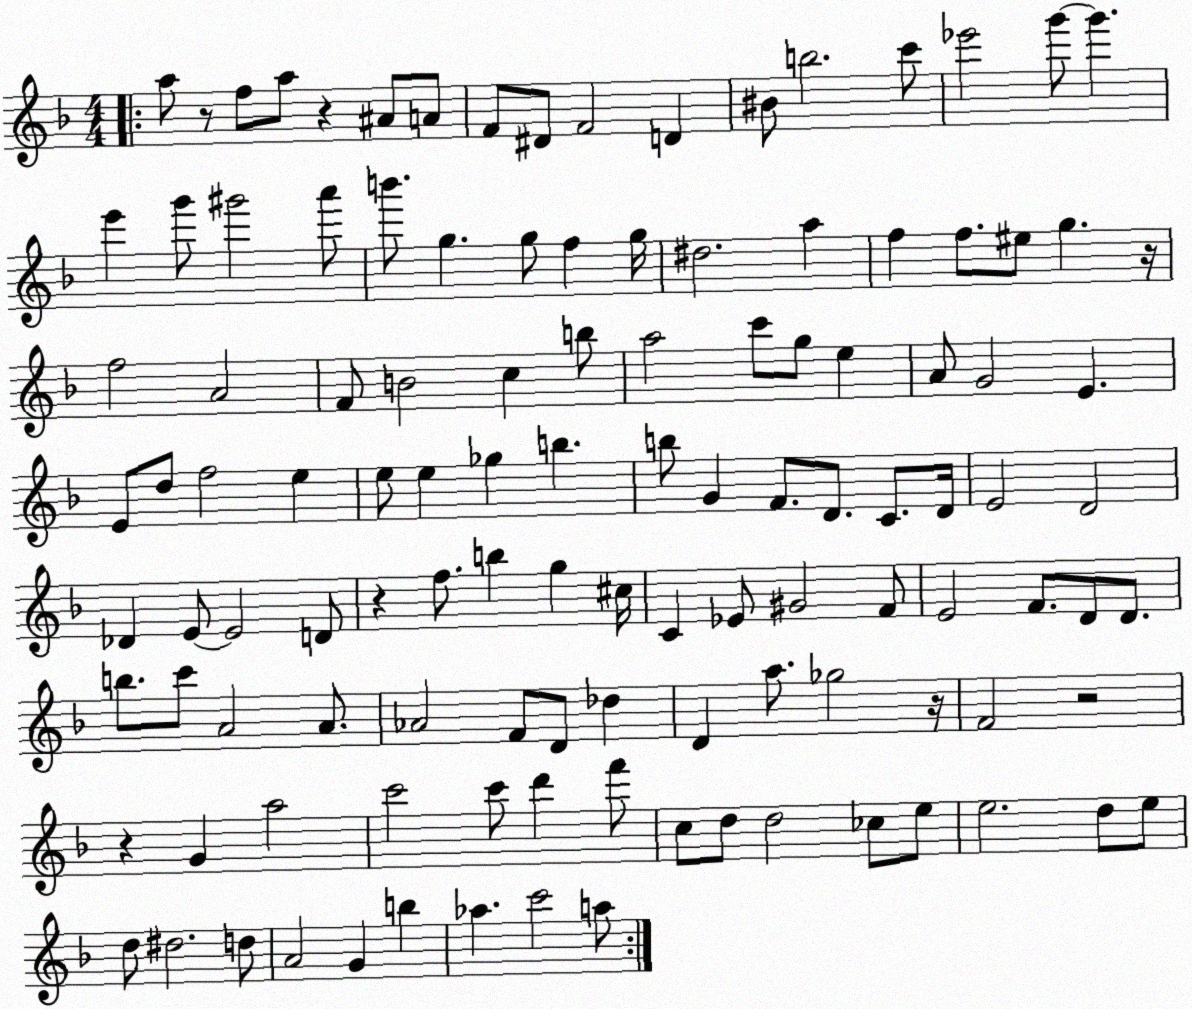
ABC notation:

X:1
T:
M:4/4
L:1/8
K:F
|: a z f a z2 ^A =A | F ^D F4 =D2 | ^B =b6 c' | _e'4 g'- g'3 |
e'2 g' ^g'4 a' | =b'3/2 g3 g f2 g/2 | ^d6 a2 | f2 f3/2 ^e g3 z/2 |
f4 A4 | F =B4 c2 =b | a4 c' g e2 | A G4 E3 |
E d f4 e2 | e e2 _g2 =b3 | =b G2 F3/2 D3/2 C3/2 D/2 | E4 D4 |
_D2 E- E4 =D | z2 f3/2 =b2 g2 ^c/2 | C2 _E ^G4 F | E4 F3/2 D D3/2 |
=b3/2 c' A4 A3/2 | _A4 F D _d2 | D2 a3/2 _g4 z/2 | F4 z4 |
z2 G2 a4 | c'4 c' d'2 f' | c d d4 _c e | e6 d e |
d ^d6 =d | A4 G2 =b2 | _a3 c'4 =a :|